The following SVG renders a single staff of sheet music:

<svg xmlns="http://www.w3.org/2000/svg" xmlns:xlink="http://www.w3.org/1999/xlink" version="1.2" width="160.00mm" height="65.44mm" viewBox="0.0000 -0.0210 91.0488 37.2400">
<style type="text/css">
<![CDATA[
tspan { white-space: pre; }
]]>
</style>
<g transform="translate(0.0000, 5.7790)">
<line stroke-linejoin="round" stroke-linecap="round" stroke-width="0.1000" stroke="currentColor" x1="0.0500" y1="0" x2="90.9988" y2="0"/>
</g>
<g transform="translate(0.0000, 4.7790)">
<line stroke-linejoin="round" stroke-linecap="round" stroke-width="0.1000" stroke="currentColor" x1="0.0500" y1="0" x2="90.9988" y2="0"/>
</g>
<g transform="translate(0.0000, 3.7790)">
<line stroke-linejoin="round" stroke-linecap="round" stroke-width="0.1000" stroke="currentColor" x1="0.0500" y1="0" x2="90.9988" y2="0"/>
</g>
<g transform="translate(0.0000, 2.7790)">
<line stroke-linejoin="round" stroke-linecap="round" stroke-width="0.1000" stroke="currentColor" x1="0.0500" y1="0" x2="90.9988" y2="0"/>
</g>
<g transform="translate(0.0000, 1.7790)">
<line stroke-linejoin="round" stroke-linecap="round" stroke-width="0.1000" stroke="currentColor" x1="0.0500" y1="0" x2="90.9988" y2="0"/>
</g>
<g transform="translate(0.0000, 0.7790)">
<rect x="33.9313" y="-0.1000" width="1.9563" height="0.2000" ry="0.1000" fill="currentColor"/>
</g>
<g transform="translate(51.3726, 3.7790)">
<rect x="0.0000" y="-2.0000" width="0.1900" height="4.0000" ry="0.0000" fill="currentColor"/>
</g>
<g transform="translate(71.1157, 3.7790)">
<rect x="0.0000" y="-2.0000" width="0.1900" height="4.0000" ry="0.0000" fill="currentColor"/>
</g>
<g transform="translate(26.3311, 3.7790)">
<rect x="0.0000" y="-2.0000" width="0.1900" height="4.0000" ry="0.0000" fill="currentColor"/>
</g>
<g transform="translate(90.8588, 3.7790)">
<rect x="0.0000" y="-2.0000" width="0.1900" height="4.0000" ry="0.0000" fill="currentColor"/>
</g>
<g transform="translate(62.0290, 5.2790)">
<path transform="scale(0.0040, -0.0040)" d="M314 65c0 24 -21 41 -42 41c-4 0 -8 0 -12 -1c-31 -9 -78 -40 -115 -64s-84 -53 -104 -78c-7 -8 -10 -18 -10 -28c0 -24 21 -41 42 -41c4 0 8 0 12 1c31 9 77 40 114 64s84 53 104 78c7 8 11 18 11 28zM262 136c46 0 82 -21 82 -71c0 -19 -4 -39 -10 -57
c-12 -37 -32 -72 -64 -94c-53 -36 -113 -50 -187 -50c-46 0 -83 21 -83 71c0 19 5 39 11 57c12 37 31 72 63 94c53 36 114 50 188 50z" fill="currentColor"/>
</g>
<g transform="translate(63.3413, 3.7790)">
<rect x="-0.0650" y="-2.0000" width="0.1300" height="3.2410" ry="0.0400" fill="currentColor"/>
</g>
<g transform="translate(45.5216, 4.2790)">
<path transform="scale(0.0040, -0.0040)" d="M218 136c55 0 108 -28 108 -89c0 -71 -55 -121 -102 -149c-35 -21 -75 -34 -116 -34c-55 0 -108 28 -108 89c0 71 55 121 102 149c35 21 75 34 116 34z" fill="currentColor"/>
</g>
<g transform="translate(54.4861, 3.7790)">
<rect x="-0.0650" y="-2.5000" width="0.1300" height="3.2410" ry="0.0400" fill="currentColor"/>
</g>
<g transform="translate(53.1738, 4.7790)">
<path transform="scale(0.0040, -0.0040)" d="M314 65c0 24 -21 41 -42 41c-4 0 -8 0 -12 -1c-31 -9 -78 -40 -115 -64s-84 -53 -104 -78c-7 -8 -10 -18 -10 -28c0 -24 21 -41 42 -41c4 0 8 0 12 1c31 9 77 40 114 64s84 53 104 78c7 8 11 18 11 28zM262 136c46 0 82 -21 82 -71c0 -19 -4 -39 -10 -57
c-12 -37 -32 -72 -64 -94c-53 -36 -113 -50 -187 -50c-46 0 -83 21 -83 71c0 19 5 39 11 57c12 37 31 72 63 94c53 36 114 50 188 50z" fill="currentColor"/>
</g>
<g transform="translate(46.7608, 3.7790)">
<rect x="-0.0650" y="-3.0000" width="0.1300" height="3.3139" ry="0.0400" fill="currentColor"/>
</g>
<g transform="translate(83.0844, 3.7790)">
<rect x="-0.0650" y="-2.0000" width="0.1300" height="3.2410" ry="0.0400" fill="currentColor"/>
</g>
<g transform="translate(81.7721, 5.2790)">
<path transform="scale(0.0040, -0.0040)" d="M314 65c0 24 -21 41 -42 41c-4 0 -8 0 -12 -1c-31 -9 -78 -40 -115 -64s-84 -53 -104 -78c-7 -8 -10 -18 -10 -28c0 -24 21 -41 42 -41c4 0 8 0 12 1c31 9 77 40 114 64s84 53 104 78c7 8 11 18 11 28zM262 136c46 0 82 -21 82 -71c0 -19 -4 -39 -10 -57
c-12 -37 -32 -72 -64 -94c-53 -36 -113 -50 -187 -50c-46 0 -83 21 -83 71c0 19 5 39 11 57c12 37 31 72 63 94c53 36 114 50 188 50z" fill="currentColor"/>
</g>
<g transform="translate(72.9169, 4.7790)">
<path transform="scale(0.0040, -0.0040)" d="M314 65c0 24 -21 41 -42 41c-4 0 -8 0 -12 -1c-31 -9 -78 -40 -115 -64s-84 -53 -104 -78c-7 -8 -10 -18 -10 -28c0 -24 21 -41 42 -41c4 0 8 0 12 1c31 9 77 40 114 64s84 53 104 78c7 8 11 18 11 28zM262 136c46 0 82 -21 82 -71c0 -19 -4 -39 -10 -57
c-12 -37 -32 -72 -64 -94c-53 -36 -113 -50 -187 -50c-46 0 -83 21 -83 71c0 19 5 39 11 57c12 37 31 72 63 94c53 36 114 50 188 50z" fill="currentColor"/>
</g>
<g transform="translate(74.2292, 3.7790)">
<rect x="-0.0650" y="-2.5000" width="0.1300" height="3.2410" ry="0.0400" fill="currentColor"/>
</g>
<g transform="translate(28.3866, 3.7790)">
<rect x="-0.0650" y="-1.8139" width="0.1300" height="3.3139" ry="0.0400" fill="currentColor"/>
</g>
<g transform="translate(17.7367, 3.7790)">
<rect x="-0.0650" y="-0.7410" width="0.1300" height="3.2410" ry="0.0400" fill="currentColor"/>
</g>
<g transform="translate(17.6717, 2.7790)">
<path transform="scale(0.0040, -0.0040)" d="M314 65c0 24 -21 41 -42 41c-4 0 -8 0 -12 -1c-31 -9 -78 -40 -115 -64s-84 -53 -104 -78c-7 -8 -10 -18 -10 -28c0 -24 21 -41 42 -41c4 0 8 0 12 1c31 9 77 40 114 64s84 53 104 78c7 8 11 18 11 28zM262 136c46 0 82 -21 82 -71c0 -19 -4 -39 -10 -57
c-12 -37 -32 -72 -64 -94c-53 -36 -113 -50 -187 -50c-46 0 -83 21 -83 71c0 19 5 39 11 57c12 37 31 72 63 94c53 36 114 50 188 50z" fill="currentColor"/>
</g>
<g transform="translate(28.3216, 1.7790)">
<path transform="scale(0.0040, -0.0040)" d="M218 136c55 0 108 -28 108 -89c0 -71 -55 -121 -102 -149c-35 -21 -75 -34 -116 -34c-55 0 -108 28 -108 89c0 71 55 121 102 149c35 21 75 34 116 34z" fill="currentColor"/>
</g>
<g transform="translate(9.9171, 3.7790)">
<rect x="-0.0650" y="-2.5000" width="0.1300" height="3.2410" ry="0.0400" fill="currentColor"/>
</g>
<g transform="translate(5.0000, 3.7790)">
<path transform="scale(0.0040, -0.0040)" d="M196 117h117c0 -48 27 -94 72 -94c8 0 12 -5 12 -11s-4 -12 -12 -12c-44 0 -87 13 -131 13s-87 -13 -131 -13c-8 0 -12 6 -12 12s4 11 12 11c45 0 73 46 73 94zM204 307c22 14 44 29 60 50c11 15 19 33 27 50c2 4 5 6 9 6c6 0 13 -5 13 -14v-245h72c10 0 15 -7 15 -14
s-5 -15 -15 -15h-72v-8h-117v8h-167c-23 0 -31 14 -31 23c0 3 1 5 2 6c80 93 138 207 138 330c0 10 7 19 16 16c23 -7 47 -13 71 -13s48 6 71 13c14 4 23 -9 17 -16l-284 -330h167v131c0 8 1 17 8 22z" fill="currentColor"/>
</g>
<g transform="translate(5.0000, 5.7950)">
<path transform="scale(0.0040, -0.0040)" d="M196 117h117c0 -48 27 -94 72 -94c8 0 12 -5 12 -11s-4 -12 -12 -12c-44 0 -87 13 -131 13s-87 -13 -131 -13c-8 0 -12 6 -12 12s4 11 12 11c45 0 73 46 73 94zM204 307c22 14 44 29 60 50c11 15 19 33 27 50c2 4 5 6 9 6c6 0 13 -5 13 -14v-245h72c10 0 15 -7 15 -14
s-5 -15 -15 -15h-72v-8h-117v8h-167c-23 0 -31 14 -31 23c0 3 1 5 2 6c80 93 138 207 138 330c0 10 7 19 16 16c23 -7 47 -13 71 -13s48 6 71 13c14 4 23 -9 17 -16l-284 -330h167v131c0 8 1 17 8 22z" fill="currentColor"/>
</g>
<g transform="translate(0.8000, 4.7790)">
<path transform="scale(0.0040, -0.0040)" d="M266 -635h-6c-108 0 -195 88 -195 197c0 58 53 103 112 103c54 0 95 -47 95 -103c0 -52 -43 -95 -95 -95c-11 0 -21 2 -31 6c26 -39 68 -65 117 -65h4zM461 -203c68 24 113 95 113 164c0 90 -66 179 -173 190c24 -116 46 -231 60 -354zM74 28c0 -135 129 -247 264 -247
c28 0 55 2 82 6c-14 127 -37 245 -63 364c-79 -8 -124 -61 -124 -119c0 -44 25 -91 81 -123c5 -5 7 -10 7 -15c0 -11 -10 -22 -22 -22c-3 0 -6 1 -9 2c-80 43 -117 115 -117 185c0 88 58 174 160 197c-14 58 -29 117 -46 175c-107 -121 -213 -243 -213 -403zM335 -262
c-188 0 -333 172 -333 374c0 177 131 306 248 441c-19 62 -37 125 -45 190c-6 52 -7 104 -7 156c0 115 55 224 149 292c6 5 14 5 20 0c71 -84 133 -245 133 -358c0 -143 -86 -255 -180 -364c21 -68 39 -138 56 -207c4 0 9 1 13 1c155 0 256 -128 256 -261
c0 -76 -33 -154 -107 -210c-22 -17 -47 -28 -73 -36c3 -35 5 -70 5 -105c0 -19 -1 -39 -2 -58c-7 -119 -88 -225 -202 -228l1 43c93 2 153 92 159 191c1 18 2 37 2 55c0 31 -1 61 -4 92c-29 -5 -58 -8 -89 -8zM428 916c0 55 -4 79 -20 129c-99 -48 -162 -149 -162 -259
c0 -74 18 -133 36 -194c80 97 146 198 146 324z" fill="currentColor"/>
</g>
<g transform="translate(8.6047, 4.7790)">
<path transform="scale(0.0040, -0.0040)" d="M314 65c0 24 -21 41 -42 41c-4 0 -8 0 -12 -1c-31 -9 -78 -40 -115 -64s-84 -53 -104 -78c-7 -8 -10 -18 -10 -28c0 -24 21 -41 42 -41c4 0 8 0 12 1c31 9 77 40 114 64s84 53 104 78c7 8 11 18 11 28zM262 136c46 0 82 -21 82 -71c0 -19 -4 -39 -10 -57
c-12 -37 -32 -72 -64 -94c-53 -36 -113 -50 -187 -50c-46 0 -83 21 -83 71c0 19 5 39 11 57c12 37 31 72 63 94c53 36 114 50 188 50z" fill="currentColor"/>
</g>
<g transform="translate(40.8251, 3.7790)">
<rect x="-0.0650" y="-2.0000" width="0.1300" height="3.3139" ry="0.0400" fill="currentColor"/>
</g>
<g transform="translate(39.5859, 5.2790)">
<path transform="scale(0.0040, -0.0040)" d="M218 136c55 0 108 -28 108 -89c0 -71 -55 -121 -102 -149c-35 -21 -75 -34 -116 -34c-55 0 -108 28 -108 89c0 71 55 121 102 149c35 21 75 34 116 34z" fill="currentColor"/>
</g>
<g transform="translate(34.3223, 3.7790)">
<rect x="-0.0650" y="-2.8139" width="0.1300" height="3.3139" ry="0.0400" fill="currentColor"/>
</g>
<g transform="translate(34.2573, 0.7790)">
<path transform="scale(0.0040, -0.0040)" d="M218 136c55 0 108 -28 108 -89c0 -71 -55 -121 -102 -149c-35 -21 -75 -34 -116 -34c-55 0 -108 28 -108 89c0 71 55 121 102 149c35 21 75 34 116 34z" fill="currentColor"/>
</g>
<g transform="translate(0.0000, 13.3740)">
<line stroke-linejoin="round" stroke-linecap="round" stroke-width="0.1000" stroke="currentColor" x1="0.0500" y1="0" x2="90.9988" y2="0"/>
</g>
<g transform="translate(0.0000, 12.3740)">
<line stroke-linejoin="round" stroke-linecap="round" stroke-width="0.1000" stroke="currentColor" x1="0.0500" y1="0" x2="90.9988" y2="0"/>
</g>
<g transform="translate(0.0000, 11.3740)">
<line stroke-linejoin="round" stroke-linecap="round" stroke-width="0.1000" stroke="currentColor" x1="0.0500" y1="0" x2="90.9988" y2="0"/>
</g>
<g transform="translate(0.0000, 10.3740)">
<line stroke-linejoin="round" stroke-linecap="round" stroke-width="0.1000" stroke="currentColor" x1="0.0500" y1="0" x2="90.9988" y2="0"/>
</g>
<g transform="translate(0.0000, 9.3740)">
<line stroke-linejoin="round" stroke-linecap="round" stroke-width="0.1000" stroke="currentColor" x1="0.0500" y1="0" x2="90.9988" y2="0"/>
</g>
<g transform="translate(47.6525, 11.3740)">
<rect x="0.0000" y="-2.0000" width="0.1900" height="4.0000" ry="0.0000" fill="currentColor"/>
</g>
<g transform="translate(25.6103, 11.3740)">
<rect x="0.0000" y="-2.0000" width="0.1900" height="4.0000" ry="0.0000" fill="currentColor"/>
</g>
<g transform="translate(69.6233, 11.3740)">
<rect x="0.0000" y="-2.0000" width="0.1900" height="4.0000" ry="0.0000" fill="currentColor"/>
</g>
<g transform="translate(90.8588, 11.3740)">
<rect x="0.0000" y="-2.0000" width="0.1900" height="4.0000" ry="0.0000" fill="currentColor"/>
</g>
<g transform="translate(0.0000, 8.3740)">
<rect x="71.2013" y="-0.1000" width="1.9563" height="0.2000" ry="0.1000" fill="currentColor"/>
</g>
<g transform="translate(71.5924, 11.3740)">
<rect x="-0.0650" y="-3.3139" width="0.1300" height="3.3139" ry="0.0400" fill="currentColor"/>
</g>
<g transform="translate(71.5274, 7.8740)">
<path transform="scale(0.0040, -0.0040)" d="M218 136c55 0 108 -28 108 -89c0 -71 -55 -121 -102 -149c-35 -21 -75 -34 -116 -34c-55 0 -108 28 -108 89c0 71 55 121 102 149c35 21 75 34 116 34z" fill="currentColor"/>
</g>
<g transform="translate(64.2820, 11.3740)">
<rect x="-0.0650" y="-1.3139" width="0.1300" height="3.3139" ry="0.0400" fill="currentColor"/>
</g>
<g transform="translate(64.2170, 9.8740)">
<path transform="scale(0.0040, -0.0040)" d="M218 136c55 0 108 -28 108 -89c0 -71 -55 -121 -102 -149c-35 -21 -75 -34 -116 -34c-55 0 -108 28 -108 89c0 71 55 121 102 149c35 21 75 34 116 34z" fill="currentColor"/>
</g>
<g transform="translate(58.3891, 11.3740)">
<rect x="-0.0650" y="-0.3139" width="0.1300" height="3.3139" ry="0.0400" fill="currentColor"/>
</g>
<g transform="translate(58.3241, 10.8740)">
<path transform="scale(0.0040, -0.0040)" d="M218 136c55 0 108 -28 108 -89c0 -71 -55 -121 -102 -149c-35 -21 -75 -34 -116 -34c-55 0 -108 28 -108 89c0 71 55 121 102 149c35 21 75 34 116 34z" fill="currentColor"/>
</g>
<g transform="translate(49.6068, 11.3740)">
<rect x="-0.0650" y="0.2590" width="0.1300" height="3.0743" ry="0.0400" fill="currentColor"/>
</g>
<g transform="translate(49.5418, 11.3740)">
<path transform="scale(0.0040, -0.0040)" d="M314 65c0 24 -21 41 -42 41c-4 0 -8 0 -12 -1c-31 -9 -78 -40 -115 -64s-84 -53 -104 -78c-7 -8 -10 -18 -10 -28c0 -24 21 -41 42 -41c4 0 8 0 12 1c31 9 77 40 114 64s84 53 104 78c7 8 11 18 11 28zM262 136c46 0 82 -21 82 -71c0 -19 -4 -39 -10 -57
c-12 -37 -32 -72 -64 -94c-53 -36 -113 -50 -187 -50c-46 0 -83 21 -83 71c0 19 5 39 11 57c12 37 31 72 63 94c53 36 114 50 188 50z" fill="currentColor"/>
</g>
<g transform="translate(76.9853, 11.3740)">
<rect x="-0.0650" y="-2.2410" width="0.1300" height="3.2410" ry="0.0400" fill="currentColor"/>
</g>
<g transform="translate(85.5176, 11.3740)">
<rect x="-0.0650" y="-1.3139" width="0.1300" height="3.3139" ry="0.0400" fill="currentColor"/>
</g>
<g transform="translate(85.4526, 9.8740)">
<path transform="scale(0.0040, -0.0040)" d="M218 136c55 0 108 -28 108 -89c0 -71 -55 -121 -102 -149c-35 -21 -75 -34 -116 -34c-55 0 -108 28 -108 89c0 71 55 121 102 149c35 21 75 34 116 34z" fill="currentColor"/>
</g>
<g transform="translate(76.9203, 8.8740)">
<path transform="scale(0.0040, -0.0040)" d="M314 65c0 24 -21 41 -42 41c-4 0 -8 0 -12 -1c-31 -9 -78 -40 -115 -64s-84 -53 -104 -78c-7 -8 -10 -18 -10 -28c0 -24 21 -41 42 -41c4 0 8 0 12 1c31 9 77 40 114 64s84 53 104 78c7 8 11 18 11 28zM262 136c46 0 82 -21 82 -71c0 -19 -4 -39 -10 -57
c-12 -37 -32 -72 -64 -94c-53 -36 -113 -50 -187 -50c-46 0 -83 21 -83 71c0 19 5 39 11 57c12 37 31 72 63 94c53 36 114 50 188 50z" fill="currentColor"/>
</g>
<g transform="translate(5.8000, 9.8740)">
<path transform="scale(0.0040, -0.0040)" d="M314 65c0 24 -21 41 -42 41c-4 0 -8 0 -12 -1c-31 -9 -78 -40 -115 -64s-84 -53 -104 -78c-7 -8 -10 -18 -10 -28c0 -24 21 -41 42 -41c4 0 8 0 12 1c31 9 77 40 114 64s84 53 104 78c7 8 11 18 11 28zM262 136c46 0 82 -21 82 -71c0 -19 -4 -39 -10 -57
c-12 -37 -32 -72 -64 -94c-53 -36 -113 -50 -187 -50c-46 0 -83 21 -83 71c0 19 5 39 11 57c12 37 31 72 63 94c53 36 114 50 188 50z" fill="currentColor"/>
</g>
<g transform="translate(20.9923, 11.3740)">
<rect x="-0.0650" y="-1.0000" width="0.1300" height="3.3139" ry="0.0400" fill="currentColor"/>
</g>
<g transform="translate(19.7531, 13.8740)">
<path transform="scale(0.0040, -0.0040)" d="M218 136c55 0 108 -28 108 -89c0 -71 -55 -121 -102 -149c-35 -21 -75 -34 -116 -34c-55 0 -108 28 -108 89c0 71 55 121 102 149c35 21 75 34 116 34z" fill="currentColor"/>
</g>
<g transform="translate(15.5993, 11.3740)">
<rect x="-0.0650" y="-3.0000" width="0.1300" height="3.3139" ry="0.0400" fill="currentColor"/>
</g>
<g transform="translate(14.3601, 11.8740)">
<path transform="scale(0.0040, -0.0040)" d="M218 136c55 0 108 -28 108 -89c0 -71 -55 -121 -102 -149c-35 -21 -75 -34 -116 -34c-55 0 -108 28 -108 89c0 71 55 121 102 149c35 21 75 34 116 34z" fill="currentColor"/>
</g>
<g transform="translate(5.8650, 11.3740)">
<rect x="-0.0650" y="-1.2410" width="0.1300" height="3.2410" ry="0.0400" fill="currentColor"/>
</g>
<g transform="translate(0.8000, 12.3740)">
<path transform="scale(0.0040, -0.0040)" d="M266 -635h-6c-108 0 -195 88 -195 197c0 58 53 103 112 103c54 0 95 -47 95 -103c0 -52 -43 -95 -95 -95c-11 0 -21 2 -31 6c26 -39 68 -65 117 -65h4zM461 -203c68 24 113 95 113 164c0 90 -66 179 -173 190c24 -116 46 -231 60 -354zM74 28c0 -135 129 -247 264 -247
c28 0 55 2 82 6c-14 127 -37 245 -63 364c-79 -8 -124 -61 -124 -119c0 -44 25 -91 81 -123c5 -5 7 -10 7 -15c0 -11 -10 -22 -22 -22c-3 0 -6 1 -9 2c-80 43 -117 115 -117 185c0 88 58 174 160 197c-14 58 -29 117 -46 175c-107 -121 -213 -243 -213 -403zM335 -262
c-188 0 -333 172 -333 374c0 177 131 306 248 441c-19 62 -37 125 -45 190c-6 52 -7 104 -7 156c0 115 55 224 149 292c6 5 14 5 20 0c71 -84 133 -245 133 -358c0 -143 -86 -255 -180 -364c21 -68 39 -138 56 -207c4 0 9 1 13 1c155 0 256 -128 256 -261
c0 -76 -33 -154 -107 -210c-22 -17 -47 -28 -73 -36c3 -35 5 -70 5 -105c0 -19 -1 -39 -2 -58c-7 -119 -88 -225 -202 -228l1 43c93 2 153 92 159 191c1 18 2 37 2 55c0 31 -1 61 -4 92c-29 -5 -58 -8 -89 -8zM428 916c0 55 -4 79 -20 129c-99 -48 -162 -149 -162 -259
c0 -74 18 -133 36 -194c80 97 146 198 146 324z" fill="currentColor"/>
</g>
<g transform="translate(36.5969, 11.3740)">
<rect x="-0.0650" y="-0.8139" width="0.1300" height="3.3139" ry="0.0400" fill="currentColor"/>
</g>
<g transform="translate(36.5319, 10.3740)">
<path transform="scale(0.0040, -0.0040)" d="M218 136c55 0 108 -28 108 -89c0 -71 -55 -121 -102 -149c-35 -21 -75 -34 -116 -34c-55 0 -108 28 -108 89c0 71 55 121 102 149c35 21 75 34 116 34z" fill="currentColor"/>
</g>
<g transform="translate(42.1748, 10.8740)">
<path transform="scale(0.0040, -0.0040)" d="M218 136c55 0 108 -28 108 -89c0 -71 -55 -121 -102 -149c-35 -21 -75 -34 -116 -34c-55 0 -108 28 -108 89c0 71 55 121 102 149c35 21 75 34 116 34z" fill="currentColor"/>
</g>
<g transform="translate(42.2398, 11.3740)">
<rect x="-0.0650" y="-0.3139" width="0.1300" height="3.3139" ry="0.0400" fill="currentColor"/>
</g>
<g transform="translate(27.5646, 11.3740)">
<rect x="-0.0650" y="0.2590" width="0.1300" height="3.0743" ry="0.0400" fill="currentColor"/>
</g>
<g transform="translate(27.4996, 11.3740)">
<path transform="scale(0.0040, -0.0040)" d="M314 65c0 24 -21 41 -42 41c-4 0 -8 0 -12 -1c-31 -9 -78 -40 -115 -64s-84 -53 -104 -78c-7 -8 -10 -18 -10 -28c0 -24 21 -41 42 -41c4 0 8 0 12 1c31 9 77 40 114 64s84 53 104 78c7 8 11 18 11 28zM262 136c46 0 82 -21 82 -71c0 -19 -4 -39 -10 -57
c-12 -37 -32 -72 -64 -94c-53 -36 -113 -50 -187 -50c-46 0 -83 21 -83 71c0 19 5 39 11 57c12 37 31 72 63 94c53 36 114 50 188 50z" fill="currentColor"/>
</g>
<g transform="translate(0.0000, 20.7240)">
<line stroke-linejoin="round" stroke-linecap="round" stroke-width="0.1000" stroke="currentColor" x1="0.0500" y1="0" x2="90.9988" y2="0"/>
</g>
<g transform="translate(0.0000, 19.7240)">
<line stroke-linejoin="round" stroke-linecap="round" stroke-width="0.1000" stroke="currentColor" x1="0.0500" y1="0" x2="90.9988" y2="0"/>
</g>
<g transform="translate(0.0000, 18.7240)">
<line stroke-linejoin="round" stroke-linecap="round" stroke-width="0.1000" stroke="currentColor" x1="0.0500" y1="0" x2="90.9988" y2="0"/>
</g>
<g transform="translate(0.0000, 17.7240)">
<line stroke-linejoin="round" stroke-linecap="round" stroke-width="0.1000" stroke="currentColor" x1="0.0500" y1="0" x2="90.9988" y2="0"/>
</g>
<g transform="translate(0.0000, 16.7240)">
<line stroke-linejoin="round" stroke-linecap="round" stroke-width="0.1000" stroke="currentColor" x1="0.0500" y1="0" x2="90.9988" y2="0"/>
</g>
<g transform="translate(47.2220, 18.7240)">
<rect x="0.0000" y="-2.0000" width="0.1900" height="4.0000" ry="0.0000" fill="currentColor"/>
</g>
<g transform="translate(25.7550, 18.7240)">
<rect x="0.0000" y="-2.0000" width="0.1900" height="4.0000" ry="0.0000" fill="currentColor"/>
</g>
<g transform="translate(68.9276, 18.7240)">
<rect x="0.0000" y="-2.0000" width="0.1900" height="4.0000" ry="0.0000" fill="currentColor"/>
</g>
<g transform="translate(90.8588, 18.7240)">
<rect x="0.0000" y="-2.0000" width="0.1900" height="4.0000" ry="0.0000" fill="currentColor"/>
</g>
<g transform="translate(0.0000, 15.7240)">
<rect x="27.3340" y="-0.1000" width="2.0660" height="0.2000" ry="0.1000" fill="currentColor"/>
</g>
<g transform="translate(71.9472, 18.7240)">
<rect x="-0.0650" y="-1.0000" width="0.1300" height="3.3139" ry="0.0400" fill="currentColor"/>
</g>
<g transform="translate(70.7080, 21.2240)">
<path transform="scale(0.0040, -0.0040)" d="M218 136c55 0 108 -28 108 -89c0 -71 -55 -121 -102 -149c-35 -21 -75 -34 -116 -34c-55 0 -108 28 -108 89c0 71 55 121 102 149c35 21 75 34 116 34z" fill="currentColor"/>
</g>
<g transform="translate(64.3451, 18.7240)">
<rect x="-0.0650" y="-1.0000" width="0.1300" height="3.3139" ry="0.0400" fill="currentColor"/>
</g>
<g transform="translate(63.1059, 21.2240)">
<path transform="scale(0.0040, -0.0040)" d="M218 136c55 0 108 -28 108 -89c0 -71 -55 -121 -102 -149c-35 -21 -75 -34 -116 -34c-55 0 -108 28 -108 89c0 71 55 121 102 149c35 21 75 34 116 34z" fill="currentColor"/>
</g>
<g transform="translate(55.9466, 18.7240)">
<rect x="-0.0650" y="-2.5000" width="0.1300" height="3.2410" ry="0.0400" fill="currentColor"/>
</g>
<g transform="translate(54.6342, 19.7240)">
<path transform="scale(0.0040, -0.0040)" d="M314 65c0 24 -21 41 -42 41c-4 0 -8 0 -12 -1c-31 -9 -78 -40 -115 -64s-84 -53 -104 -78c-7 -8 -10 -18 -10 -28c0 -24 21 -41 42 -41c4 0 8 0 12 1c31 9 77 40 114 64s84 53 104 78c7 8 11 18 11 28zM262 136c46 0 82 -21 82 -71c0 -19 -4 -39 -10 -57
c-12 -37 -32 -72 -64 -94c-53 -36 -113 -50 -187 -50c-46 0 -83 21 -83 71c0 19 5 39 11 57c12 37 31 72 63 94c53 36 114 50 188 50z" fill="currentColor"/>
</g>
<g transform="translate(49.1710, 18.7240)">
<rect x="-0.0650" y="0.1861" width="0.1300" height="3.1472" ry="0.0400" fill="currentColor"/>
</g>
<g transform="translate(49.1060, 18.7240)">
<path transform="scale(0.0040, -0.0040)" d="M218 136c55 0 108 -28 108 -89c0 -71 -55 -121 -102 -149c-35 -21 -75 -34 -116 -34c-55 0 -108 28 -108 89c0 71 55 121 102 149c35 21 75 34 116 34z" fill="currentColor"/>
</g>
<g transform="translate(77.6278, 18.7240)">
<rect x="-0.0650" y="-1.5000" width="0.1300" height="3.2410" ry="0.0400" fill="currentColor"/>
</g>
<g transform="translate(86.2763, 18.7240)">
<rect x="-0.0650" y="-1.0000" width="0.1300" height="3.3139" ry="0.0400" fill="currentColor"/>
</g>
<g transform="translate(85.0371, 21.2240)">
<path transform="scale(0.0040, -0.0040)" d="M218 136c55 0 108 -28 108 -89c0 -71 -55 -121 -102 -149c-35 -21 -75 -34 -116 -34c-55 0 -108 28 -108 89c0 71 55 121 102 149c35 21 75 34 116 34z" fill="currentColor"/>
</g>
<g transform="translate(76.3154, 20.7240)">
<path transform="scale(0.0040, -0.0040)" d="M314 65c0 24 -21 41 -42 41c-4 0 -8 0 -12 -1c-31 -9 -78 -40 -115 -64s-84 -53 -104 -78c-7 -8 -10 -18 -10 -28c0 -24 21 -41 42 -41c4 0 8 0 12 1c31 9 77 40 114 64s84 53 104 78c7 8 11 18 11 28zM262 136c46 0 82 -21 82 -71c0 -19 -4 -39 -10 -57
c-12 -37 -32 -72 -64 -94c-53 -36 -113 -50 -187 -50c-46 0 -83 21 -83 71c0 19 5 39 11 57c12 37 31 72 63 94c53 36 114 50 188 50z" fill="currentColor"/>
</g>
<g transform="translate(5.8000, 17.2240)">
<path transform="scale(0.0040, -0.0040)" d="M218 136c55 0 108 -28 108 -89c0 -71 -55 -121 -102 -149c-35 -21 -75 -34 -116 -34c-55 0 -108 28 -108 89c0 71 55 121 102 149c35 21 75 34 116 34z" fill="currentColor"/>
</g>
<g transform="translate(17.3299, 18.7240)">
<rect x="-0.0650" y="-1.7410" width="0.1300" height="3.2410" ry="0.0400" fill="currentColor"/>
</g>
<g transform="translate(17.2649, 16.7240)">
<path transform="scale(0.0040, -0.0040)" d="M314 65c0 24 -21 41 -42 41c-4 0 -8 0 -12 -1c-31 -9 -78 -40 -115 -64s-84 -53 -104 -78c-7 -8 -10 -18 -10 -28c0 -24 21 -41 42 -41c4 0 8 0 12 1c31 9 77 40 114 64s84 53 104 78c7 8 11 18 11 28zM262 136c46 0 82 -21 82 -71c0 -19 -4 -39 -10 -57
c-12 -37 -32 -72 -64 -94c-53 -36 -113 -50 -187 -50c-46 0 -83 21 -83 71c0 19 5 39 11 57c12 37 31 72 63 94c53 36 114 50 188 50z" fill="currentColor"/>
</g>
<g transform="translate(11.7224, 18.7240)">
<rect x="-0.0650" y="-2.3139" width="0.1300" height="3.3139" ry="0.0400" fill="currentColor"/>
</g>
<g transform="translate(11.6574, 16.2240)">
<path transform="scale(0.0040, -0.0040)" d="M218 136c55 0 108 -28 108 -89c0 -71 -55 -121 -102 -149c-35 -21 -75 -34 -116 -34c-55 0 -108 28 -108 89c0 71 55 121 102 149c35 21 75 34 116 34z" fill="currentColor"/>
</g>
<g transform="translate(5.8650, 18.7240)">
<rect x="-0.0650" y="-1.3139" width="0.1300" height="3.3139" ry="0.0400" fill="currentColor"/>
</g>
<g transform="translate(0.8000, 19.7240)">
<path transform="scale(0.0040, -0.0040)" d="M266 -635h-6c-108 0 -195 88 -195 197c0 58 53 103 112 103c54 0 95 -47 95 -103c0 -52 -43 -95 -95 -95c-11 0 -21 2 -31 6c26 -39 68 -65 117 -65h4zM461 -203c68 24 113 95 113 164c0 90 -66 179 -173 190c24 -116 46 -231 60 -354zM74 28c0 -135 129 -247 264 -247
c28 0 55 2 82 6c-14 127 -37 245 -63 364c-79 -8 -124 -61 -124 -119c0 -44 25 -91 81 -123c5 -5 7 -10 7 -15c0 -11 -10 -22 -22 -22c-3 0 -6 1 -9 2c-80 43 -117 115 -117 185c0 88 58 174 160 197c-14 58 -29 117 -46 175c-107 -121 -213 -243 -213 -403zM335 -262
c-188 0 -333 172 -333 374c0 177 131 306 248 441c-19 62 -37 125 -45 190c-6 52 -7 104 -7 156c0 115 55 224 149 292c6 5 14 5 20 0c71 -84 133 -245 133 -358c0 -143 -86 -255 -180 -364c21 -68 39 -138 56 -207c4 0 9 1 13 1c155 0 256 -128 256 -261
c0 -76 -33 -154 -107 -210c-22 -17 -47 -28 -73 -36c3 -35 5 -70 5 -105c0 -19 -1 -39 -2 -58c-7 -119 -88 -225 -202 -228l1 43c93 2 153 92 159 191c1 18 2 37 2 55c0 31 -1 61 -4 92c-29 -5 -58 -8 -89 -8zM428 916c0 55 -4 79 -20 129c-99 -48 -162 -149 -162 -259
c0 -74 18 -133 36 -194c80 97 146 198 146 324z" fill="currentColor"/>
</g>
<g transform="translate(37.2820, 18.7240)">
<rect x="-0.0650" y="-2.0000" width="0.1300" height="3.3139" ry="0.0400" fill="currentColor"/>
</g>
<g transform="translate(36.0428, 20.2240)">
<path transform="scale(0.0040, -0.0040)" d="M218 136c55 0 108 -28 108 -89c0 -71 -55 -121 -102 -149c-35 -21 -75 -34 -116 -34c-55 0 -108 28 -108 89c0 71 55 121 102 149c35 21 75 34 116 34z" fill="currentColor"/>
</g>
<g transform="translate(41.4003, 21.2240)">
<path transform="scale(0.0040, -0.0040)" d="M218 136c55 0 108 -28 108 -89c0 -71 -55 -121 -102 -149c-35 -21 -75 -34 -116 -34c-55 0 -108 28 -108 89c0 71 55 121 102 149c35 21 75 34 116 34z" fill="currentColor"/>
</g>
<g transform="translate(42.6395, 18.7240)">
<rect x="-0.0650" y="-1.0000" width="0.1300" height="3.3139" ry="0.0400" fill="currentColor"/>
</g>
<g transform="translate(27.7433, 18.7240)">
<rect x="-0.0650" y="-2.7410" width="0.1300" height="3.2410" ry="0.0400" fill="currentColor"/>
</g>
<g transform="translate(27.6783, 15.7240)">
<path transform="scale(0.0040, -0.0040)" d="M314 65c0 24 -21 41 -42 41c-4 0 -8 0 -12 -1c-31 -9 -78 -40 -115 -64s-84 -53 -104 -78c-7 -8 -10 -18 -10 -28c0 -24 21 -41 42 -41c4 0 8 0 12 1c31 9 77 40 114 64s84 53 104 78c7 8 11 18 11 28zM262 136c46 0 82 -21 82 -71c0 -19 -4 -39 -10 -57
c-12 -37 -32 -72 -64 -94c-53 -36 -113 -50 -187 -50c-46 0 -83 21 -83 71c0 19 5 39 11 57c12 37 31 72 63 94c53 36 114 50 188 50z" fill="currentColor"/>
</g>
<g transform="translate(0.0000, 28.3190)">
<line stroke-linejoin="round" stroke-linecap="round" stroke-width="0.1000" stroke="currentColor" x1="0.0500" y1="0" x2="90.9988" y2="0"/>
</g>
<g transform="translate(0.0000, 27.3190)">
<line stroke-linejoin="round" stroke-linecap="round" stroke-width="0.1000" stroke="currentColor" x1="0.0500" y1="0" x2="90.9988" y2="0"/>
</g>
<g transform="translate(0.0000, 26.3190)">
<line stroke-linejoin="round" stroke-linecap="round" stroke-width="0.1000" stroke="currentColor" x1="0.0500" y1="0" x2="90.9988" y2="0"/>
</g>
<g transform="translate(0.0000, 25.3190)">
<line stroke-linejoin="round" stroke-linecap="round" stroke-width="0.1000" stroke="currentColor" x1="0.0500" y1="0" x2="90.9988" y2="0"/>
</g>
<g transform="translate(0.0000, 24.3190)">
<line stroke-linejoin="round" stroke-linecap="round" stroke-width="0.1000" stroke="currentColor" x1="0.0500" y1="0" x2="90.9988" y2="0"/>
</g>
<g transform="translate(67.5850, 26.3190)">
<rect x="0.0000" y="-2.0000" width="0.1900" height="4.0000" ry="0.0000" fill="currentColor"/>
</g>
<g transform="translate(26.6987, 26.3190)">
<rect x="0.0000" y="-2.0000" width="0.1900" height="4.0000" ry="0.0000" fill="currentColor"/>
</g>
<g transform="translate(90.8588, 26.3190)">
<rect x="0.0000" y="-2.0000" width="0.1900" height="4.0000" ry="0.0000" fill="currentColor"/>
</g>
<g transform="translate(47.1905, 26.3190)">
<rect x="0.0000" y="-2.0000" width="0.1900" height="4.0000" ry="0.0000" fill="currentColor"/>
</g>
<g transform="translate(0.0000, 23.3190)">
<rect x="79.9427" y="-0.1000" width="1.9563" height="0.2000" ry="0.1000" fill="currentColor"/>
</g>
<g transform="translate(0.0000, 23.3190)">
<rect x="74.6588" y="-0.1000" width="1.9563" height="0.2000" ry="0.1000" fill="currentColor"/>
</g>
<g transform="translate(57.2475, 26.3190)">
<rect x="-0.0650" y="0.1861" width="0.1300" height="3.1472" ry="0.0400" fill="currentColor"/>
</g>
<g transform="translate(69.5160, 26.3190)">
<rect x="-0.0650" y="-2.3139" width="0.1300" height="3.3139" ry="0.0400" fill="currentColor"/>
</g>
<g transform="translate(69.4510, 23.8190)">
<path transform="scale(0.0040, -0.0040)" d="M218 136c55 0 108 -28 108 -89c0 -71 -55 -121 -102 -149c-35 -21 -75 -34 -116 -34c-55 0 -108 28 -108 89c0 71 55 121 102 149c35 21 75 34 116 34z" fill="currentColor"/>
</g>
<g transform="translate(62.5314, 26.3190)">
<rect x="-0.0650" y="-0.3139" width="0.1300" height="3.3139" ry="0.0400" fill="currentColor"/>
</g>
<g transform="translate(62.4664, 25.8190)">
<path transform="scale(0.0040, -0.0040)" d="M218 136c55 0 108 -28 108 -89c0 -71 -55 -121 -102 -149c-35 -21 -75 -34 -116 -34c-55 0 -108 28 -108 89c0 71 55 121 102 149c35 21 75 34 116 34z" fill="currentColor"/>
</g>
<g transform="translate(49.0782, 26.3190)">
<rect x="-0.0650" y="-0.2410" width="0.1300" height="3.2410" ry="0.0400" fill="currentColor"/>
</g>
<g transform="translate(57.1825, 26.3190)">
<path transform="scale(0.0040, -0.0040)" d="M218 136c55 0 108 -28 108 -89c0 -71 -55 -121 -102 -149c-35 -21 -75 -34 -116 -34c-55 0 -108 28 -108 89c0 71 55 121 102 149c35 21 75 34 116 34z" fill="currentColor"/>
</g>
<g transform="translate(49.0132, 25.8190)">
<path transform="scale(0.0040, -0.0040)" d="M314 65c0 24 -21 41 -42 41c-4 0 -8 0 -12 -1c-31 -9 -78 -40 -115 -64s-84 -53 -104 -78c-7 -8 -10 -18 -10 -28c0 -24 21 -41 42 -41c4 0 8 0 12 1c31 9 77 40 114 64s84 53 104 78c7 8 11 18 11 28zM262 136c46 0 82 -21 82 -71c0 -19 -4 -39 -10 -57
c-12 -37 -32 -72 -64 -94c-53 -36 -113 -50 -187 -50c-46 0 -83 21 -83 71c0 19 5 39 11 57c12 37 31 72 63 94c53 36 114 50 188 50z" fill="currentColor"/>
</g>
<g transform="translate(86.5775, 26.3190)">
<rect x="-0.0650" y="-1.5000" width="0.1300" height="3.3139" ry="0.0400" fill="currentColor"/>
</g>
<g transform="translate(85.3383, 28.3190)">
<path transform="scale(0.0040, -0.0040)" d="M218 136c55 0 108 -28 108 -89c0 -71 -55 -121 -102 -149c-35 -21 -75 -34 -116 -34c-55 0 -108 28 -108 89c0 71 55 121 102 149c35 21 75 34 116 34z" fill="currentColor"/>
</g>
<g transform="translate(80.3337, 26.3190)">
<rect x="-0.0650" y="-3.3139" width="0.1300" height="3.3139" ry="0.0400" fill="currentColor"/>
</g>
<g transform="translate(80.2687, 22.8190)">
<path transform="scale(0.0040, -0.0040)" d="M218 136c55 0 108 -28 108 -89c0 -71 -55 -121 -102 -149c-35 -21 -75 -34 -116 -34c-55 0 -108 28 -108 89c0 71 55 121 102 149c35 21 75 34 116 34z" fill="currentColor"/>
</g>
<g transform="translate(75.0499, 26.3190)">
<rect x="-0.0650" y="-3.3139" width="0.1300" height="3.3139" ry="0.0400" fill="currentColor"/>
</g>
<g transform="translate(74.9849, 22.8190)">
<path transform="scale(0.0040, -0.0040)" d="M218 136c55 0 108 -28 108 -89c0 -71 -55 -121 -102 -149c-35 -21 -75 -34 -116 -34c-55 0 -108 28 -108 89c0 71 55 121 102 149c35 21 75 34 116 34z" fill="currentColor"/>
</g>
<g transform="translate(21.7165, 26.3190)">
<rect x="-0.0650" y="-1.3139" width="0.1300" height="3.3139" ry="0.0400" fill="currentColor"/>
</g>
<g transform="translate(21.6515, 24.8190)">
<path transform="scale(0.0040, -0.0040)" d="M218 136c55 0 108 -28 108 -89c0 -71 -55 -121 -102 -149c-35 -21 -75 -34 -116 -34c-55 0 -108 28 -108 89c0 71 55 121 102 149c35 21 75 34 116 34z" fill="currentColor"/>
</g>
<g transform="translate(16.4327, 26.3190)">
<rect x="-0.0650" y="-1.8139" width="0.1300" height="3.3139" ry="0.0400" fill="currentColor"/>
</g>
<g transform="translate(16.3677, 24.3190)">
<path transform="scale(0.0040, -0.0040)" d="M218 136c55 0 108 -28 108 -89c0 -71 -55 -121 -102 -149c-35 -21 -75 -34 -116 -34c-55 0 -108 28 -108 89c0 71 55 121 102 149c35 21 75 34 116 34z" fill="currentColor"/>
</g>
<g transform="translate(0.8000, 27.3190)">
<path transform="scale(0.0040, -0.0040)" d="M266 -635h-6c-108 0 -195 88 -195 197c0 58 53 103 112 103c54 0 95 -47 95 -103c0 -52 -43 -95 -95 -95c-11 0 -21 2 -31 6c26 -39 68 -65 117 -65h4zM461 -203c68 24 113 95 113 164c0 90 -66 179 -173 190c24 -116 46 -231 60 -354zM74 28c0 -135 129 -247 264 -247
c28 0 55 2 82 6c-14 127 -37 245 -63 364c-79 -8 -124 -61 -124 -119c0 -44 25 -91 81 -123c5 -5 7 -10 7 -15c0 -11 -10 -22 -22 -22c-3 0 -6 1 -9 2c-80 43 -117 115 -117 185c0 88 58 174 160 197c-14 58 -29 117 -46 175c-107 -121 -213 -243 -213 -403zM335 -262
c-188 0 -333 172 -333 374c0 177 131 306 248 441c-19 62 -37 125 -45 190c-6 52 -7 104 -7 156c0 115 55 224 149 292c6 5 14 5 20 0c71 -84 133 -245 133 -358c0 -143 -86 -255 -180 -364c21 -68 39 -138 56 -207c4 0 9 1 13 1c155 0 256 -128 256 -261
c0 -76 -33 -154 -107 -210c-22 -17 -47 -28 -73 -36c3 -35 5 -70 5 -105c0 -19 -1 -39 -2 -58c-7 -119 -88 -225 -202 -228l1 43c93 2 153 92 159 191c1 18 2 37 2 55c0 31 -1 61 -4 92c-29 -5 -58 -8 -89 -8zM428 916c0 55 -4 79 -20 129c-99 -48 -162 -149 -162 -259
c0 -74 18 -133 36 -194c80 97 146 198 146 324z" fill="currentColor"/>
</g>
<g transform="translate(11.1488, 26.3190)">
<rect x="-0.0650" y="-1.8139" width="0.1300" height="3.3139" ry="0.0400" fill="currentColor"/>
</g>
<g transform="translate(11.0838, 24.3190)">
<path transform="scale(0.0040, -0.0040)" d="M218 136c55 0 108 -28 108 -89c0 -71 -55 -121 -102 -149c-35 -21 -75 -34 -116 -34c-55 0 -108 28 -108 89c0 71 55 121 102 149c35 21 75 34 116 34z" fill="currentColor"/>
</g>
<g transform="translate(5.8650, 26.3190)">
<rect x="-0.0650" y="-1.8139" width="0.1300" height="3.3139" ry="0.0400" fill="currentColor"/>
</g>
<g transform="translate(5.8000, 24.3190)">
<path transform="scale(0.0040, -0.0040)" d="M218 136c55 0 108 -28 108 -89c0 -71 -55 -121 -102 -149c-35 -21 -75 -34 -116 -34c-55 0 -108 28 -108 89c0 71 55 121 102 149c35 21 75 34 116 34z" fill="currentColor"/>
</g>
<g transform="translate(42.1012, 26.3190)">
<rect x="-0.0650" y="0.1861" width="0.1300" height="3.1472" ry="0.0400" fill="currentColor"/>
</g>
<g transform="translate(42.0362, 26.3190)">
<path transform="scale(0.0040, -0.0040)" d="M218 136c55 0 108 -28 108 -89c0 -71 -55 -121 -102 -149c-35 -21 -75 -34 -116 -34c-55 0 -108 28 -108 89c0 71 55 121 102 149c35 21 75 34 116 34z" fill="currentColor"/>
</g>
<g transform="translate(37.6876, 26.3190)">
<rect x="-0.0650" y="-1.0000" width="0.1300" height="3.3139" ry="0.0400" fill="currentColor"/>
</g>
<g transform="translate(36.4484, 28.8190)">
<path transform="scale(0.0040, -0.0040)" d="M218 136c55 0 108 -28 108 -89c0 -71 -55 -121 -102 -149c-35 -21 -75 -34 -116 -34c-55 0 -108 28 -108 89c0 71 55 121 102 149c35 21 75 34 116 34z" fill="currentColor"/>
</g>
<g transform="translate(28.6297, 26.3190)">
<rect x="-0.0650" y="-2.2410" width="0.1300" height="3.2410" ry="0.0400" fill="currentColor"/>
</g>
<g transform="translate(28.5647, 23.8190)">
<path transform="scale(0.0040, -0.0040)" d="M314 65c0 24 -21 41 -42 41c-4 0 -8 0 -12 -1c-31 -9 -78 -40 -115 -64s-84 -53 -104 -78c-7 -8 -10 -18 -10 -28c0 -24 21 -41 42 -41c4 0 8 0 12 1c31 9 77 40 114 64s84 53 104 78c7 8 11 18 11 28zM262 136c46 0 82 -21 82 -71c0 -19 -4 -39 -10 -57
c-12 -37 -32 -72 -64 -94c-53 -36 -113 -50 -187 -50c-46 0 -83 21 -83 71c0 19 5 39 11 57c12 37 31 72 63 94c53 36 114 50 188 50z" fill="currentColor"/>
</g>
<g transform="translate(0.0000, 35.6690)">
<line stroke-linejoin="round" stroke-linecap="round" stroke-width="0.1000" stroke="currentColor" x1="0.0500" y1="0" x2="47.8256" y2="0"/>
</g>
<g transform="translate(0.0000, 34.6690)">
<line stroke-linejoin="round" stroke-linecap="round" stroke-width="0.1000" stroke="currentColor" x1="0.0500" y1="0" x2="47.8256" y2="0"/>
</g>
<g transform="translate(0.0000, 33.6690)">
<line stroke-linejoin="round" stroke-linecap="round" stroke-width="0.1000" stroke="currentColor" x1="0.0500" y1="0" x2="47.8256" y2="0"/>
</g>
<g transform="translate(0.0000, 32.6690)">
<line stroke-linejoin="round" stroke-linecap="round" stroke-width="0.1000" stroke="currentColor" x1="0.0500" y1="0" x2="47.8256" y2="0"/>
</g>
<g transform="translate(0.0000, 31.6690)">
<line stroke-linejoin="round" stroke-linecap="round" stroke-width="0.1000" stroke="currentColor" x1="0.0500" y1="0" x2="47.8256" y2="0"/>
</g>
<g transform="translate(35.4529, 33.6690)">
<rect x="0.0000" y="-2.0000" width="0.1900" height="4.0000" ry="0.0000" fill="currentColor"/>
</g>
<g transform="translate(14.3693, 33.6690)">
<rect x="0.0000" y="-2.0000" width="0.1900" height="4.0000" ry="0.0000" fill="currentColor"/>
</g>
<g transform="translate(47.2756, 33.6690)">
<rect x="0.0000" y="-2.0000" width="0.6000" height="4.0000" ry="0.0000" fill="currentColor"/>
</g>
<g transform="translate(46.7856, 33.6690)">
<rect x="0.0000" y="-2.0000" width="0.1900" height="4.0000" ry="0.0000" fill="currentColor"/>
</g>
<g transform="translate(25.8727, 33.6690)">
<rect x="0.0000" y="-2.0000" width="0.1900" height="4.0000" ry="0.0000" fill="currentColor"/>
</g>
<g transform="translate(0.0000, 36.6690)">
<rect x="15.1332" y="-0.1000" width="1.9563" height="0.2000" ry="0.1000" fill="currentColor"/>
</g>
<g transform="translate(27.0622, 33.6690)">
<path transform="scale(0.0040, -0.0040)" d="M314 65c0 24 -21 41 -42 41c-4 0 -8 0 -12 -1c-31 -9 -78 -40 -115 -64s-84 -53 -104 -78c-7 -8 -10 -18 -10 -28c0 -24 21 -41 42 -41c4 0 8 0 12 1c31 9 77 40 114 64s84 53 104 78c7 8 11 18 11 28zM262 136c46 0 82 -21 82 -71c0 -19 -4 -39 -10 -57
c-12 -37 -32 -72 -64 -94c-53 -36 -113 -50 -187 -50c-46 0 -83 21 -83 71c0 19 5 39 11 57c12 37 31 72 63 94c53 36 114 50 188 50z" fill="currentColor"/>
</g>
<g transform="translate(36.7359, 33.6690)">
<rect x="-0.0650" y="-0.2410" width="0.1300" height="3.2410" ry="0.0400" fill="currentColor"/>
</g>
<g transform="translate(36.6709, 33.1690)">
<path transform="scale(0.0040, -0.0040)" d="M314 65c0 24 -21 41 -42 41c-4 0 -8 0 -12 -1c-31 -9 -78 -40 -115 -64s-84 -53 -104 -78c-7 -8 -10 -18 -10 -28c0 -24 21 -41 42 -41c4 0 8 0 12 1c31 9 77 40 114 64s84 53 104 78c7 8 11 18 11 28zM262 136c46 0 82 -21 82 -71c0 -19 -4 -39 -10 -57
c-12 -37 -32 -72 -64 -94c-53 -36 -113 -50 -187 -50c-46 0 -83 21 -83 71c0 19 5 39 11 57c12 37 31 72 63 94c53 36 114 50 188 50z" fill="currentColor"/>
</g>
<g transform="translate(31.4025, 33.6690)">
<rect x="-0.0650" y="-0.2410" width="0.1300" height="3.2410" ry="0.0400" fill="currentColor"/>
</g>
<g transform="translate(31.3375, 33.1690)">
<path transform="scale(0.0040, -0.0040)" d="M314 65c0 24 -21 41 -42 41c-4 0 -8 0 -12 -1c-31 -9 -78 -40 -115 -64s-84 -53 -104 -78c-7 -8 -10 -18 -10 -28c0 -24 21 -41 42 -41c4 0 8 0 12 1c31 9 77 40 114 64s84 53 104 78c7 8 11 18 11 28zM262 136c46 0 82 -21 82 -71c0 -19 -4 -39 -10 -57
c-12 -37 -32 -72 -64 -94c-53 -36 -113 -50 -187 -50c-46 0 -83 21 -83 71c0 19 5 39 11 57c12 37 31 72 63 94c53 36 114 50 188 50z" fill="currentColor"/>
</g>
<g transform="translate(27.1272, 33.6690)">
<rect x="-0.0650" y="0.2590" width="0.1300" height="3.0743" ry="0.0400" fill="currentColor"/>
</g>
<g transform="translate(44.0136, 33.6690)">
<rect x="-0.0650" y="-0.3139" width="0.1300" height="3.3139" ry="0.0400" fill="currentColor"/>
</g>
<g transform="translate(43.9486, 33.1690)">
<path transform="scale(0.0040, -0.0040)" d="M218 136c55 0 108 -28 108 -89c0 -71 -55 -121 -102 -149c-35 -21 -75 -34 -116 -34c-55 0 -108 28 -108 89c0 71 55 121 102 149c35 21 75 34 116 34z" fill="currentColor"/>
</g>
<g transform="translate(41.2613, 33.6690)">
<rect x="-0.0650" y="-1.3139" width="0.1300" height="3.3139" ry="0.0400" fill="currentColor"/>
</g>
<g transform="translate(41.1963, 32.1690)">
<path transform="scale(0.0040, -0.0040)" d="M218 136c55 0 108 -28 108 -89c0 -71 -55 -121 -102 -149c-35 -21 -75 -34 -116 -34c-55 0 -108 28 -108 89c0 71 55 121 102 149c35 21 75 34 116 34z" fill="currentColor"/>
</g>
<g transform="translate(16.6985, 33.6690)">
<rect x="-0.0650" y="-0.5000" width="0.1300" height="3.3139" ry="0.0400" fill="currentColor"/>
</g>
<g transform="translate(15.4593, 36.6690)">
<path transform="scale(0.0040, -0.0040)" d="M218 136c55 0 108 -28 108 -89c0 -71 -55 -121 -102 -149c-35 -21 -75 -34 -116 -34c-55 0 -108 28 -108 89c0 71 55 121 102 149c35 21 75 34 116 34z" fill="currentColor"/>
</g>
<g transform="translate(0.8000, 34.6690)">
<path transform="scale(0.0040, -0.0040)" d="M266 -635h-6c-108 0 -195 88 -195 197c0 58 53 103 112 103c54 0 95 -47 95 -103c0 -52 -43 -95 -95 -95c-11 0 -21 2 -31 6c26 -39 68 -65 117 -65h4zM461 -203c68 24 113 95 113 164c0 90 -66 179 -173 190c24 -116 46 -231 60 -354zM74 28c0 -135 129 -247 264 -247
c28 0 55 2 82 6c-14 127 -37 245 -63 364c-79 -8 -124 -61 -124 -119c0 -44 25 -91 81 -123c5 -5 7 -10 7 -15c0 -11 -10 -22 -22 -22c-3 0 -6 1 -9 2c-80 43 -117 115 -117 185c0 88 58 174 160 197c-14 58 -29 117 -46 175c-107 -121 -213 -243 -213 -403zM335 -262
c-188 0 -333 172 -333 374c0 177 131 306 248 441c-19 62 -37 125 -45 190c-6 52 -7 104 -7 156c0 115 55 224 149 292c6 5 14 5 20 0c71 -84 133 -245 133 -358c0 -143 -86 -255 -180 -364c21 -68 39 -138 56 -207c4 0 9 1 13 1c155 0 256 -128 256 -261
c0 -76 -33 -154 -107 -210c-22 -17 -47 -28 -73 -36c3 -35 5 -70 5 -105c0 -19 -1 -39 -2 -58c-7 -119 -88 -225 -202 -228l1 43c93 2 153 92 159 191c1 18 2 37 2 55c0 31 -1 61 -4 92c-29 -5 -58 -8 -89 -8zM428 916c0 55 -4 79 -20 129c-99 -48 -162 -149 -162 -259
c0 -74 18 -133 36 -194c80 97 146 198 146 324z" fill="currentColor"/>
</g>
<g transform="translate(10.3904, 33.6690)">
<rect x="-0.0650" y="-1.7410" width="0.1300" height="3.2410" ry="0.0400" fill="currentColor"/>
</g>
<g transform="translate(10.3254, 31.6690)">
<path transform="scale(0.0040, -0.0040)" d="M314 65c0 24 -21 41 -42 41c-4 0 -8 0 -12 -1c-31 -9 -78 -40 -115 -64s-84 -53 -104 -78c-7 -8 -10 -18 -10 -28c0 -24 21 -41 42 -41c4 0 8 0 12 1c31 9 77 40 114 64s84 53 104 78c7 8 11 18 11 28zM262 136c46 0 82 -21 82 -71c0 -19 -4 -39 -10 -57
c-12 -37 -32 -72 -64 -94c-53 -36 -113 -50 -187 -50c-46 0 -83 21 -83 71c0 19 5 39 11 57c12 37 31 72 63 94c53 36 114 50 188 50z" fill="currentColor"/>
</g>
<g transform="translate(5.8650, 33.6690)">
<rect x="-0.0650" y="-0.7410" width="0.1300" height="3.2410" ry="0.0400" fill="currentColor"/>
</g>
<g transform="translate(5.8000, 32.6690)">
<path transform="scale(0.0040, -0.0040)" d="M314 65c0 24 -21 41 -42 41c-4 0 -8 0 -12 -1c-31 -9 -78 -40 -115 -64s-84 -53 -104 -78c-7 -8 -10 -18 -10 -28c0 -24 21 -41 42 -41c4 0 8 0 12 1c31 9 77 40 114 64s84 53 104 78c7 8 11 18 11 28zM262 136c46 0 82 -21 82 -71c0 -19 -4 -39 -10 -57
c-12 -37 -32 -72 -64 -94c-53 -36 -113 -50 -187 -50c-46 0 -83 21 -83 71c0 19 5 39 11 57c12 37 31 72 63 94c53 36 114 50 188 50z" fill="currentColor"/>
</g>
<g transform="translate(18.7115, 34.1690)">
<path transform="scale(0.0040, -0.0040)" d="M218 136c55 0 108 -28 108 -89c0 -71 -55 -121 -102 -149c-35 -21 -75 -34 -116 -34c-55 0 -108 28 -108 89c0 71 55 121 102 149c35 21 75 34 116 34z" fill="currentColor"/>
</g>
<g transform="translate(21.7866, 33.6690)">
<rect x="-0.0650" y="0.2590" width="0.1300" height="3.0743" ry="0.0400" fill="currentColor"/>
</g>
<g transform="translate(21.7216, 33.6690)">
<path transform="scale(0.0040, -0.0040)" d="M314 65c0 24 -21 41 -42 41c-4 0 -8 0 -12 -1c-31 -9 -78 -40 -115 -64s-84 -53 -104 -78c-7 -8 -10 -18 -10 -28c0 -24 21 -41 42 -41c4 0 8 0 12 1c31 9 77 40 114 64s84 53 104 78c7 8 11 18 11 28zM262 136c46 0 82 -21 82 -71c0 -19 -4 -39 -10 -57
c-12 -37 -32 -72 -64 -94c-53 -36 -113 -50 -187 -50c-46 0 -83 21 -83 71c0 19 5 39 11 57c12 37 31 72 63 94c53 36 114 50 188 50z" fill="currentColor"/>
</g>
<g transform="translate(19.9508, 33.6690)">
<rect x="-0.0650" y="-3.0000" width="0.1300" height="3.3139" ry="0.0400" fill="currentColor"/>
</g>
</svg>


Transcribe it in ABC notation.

X:1
T:
M:4/4
L:1/8
K:C
G4 d4 | f2 a2 F2 A2 | G4 F4 | G4 F4 |
e4 A2 D2 | B4 d2 c2 | B4 c2 e2 | b2 g4 e2 |
e2 g2 f4 | a4 F2 D2 | B2 G4 D2 | D2 E4 D2 |
f2 f2 f2 e2 | g4 D2 B2 | c4 B2 c2 | g2 b2 b2 E2 |
d4 f4 | C2 A2 B4 | B4 c4 | c4 e2 c2 |]